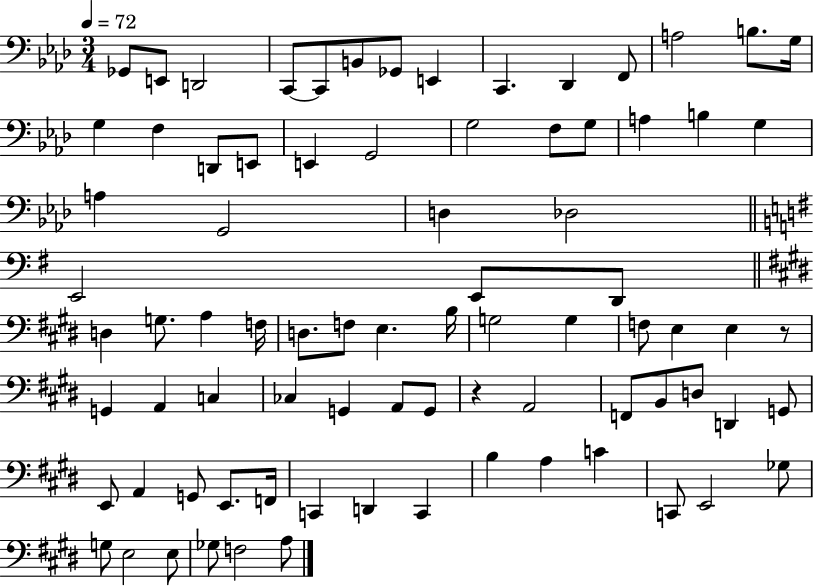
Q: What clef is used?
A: bass